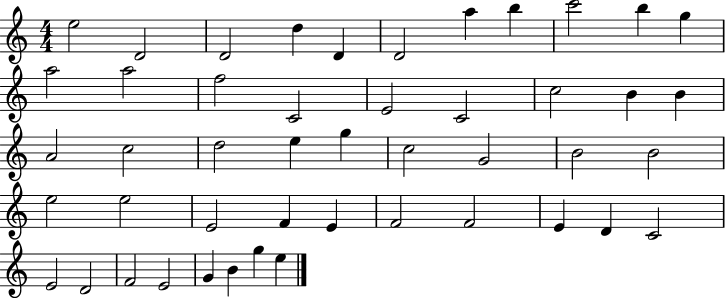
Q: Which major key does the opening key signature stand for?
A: C major